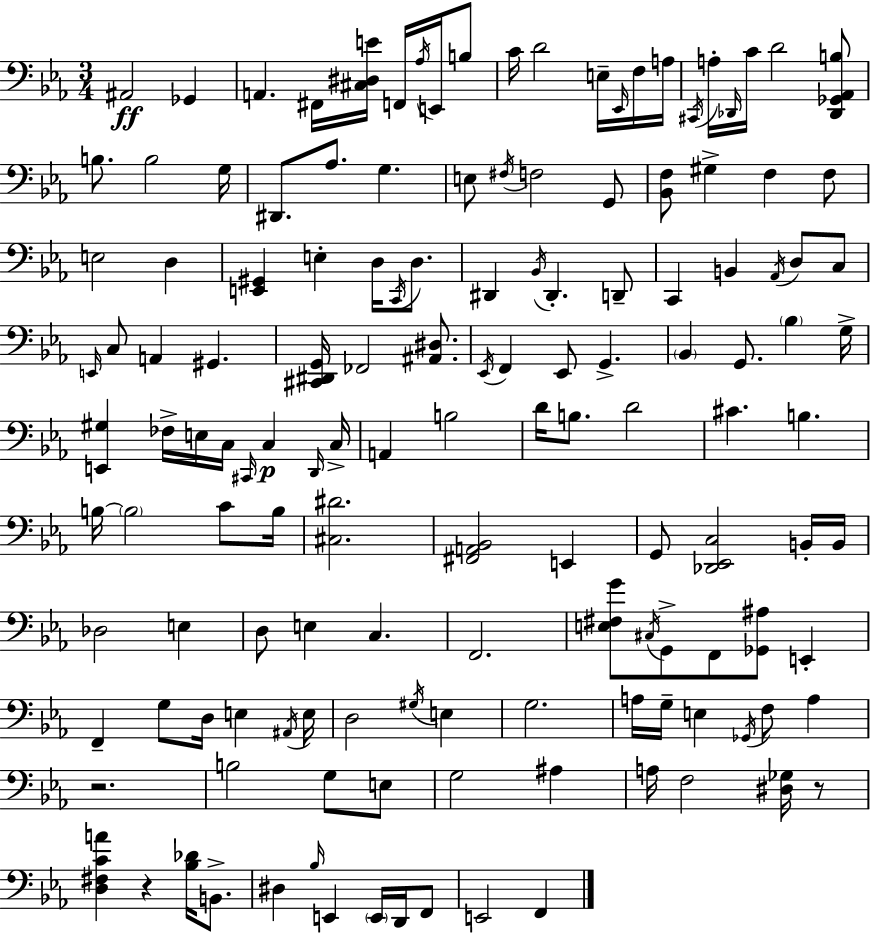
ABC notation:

X:1
T:
M:3/4
L:1/8
K:Cm clef=bass
!ff!^A,,4 _G,,2 | =A,,3 ^F,,/2 [^C,^D,=E]/2 =F,,/2 {/_A,/2} =E,,/2 =B, | C/2 D4 !tenuto!=E,/2 {_E,,/2} F,/2 =A,/2 | {/^C,,/2} .=A,/2 {_D,,/2} =C/2 =D4 [_D,,_G,,_A,,=B,] |
=B,3/2 =B,4 G,/2 | ^D,,3/2 A,3/2 G,3 | =E, {/^F,/2} =F,4 G,, | [B,,F,] !accent!^G,2 F,2 F, |
=E,4 D,2 | [=E,,^G,,]2 .=E,2 D,/2 {/C,,/2} D,3/2 | ^D,,2 {/B,,/2} .^D,,3 !tenuto!=D,, | C,,2 =B,,2 {/A,,/2} D, C, |
{=E,,/2} C, =A,,2 ^G,,3 | [^C,,^D,,G,,]/2 _F,,4 [^A,,^D,]3/2 | {/E,,/2} F,,2 E,, !accent!G,,3 | B,,2 G,,3/2 B,2 !accent!G,/2 |
[=E,,^G,]2 !accent!_F,/2 =E,/2 C,/2 {^C,,/2} !p!=C,2 {D,,/2} !accent!=C,/2 | =A,,2 =B,4 | D/2 =B,3/2 D4 | ^C3 =B,3 |
=B,/2- =B,4 C =B,/2 | [^C,^D]6 | [^F,,=A,,B,,]4 =E,,2 | G,, [_D,,E,,C,]4 .=B,,/2 =B,,/2 |
_D,4 =E,2 | D, =E,2 C,3 | F,,6 | [=E,^F,G] {/^C,/2} !accent!G,, =F,, [_G,,^A,] .=E,,2 |
!tenuto!F,,2 G, D,/2 =E,2 {/^A,,/2} =E,/2 | D,4 {/^G,/2} =E,2 | G,6 | =A,/2 !tenuto!G,/2 =E,2 {/_G,,/2} F, =A,2 |
z6 | =B,4 G, =E, | G,4 ^A,2 | =A,/2 F,4 [^D,_G,]/2 z |
[D,^F,C=A]2 z2 [B,_D]/2 !accent!=B,,3/2 | ^D,2 {B,/2} =E,,2 =E,,/2 =D,,/2 F,, | =E,,4 F,,2 |]